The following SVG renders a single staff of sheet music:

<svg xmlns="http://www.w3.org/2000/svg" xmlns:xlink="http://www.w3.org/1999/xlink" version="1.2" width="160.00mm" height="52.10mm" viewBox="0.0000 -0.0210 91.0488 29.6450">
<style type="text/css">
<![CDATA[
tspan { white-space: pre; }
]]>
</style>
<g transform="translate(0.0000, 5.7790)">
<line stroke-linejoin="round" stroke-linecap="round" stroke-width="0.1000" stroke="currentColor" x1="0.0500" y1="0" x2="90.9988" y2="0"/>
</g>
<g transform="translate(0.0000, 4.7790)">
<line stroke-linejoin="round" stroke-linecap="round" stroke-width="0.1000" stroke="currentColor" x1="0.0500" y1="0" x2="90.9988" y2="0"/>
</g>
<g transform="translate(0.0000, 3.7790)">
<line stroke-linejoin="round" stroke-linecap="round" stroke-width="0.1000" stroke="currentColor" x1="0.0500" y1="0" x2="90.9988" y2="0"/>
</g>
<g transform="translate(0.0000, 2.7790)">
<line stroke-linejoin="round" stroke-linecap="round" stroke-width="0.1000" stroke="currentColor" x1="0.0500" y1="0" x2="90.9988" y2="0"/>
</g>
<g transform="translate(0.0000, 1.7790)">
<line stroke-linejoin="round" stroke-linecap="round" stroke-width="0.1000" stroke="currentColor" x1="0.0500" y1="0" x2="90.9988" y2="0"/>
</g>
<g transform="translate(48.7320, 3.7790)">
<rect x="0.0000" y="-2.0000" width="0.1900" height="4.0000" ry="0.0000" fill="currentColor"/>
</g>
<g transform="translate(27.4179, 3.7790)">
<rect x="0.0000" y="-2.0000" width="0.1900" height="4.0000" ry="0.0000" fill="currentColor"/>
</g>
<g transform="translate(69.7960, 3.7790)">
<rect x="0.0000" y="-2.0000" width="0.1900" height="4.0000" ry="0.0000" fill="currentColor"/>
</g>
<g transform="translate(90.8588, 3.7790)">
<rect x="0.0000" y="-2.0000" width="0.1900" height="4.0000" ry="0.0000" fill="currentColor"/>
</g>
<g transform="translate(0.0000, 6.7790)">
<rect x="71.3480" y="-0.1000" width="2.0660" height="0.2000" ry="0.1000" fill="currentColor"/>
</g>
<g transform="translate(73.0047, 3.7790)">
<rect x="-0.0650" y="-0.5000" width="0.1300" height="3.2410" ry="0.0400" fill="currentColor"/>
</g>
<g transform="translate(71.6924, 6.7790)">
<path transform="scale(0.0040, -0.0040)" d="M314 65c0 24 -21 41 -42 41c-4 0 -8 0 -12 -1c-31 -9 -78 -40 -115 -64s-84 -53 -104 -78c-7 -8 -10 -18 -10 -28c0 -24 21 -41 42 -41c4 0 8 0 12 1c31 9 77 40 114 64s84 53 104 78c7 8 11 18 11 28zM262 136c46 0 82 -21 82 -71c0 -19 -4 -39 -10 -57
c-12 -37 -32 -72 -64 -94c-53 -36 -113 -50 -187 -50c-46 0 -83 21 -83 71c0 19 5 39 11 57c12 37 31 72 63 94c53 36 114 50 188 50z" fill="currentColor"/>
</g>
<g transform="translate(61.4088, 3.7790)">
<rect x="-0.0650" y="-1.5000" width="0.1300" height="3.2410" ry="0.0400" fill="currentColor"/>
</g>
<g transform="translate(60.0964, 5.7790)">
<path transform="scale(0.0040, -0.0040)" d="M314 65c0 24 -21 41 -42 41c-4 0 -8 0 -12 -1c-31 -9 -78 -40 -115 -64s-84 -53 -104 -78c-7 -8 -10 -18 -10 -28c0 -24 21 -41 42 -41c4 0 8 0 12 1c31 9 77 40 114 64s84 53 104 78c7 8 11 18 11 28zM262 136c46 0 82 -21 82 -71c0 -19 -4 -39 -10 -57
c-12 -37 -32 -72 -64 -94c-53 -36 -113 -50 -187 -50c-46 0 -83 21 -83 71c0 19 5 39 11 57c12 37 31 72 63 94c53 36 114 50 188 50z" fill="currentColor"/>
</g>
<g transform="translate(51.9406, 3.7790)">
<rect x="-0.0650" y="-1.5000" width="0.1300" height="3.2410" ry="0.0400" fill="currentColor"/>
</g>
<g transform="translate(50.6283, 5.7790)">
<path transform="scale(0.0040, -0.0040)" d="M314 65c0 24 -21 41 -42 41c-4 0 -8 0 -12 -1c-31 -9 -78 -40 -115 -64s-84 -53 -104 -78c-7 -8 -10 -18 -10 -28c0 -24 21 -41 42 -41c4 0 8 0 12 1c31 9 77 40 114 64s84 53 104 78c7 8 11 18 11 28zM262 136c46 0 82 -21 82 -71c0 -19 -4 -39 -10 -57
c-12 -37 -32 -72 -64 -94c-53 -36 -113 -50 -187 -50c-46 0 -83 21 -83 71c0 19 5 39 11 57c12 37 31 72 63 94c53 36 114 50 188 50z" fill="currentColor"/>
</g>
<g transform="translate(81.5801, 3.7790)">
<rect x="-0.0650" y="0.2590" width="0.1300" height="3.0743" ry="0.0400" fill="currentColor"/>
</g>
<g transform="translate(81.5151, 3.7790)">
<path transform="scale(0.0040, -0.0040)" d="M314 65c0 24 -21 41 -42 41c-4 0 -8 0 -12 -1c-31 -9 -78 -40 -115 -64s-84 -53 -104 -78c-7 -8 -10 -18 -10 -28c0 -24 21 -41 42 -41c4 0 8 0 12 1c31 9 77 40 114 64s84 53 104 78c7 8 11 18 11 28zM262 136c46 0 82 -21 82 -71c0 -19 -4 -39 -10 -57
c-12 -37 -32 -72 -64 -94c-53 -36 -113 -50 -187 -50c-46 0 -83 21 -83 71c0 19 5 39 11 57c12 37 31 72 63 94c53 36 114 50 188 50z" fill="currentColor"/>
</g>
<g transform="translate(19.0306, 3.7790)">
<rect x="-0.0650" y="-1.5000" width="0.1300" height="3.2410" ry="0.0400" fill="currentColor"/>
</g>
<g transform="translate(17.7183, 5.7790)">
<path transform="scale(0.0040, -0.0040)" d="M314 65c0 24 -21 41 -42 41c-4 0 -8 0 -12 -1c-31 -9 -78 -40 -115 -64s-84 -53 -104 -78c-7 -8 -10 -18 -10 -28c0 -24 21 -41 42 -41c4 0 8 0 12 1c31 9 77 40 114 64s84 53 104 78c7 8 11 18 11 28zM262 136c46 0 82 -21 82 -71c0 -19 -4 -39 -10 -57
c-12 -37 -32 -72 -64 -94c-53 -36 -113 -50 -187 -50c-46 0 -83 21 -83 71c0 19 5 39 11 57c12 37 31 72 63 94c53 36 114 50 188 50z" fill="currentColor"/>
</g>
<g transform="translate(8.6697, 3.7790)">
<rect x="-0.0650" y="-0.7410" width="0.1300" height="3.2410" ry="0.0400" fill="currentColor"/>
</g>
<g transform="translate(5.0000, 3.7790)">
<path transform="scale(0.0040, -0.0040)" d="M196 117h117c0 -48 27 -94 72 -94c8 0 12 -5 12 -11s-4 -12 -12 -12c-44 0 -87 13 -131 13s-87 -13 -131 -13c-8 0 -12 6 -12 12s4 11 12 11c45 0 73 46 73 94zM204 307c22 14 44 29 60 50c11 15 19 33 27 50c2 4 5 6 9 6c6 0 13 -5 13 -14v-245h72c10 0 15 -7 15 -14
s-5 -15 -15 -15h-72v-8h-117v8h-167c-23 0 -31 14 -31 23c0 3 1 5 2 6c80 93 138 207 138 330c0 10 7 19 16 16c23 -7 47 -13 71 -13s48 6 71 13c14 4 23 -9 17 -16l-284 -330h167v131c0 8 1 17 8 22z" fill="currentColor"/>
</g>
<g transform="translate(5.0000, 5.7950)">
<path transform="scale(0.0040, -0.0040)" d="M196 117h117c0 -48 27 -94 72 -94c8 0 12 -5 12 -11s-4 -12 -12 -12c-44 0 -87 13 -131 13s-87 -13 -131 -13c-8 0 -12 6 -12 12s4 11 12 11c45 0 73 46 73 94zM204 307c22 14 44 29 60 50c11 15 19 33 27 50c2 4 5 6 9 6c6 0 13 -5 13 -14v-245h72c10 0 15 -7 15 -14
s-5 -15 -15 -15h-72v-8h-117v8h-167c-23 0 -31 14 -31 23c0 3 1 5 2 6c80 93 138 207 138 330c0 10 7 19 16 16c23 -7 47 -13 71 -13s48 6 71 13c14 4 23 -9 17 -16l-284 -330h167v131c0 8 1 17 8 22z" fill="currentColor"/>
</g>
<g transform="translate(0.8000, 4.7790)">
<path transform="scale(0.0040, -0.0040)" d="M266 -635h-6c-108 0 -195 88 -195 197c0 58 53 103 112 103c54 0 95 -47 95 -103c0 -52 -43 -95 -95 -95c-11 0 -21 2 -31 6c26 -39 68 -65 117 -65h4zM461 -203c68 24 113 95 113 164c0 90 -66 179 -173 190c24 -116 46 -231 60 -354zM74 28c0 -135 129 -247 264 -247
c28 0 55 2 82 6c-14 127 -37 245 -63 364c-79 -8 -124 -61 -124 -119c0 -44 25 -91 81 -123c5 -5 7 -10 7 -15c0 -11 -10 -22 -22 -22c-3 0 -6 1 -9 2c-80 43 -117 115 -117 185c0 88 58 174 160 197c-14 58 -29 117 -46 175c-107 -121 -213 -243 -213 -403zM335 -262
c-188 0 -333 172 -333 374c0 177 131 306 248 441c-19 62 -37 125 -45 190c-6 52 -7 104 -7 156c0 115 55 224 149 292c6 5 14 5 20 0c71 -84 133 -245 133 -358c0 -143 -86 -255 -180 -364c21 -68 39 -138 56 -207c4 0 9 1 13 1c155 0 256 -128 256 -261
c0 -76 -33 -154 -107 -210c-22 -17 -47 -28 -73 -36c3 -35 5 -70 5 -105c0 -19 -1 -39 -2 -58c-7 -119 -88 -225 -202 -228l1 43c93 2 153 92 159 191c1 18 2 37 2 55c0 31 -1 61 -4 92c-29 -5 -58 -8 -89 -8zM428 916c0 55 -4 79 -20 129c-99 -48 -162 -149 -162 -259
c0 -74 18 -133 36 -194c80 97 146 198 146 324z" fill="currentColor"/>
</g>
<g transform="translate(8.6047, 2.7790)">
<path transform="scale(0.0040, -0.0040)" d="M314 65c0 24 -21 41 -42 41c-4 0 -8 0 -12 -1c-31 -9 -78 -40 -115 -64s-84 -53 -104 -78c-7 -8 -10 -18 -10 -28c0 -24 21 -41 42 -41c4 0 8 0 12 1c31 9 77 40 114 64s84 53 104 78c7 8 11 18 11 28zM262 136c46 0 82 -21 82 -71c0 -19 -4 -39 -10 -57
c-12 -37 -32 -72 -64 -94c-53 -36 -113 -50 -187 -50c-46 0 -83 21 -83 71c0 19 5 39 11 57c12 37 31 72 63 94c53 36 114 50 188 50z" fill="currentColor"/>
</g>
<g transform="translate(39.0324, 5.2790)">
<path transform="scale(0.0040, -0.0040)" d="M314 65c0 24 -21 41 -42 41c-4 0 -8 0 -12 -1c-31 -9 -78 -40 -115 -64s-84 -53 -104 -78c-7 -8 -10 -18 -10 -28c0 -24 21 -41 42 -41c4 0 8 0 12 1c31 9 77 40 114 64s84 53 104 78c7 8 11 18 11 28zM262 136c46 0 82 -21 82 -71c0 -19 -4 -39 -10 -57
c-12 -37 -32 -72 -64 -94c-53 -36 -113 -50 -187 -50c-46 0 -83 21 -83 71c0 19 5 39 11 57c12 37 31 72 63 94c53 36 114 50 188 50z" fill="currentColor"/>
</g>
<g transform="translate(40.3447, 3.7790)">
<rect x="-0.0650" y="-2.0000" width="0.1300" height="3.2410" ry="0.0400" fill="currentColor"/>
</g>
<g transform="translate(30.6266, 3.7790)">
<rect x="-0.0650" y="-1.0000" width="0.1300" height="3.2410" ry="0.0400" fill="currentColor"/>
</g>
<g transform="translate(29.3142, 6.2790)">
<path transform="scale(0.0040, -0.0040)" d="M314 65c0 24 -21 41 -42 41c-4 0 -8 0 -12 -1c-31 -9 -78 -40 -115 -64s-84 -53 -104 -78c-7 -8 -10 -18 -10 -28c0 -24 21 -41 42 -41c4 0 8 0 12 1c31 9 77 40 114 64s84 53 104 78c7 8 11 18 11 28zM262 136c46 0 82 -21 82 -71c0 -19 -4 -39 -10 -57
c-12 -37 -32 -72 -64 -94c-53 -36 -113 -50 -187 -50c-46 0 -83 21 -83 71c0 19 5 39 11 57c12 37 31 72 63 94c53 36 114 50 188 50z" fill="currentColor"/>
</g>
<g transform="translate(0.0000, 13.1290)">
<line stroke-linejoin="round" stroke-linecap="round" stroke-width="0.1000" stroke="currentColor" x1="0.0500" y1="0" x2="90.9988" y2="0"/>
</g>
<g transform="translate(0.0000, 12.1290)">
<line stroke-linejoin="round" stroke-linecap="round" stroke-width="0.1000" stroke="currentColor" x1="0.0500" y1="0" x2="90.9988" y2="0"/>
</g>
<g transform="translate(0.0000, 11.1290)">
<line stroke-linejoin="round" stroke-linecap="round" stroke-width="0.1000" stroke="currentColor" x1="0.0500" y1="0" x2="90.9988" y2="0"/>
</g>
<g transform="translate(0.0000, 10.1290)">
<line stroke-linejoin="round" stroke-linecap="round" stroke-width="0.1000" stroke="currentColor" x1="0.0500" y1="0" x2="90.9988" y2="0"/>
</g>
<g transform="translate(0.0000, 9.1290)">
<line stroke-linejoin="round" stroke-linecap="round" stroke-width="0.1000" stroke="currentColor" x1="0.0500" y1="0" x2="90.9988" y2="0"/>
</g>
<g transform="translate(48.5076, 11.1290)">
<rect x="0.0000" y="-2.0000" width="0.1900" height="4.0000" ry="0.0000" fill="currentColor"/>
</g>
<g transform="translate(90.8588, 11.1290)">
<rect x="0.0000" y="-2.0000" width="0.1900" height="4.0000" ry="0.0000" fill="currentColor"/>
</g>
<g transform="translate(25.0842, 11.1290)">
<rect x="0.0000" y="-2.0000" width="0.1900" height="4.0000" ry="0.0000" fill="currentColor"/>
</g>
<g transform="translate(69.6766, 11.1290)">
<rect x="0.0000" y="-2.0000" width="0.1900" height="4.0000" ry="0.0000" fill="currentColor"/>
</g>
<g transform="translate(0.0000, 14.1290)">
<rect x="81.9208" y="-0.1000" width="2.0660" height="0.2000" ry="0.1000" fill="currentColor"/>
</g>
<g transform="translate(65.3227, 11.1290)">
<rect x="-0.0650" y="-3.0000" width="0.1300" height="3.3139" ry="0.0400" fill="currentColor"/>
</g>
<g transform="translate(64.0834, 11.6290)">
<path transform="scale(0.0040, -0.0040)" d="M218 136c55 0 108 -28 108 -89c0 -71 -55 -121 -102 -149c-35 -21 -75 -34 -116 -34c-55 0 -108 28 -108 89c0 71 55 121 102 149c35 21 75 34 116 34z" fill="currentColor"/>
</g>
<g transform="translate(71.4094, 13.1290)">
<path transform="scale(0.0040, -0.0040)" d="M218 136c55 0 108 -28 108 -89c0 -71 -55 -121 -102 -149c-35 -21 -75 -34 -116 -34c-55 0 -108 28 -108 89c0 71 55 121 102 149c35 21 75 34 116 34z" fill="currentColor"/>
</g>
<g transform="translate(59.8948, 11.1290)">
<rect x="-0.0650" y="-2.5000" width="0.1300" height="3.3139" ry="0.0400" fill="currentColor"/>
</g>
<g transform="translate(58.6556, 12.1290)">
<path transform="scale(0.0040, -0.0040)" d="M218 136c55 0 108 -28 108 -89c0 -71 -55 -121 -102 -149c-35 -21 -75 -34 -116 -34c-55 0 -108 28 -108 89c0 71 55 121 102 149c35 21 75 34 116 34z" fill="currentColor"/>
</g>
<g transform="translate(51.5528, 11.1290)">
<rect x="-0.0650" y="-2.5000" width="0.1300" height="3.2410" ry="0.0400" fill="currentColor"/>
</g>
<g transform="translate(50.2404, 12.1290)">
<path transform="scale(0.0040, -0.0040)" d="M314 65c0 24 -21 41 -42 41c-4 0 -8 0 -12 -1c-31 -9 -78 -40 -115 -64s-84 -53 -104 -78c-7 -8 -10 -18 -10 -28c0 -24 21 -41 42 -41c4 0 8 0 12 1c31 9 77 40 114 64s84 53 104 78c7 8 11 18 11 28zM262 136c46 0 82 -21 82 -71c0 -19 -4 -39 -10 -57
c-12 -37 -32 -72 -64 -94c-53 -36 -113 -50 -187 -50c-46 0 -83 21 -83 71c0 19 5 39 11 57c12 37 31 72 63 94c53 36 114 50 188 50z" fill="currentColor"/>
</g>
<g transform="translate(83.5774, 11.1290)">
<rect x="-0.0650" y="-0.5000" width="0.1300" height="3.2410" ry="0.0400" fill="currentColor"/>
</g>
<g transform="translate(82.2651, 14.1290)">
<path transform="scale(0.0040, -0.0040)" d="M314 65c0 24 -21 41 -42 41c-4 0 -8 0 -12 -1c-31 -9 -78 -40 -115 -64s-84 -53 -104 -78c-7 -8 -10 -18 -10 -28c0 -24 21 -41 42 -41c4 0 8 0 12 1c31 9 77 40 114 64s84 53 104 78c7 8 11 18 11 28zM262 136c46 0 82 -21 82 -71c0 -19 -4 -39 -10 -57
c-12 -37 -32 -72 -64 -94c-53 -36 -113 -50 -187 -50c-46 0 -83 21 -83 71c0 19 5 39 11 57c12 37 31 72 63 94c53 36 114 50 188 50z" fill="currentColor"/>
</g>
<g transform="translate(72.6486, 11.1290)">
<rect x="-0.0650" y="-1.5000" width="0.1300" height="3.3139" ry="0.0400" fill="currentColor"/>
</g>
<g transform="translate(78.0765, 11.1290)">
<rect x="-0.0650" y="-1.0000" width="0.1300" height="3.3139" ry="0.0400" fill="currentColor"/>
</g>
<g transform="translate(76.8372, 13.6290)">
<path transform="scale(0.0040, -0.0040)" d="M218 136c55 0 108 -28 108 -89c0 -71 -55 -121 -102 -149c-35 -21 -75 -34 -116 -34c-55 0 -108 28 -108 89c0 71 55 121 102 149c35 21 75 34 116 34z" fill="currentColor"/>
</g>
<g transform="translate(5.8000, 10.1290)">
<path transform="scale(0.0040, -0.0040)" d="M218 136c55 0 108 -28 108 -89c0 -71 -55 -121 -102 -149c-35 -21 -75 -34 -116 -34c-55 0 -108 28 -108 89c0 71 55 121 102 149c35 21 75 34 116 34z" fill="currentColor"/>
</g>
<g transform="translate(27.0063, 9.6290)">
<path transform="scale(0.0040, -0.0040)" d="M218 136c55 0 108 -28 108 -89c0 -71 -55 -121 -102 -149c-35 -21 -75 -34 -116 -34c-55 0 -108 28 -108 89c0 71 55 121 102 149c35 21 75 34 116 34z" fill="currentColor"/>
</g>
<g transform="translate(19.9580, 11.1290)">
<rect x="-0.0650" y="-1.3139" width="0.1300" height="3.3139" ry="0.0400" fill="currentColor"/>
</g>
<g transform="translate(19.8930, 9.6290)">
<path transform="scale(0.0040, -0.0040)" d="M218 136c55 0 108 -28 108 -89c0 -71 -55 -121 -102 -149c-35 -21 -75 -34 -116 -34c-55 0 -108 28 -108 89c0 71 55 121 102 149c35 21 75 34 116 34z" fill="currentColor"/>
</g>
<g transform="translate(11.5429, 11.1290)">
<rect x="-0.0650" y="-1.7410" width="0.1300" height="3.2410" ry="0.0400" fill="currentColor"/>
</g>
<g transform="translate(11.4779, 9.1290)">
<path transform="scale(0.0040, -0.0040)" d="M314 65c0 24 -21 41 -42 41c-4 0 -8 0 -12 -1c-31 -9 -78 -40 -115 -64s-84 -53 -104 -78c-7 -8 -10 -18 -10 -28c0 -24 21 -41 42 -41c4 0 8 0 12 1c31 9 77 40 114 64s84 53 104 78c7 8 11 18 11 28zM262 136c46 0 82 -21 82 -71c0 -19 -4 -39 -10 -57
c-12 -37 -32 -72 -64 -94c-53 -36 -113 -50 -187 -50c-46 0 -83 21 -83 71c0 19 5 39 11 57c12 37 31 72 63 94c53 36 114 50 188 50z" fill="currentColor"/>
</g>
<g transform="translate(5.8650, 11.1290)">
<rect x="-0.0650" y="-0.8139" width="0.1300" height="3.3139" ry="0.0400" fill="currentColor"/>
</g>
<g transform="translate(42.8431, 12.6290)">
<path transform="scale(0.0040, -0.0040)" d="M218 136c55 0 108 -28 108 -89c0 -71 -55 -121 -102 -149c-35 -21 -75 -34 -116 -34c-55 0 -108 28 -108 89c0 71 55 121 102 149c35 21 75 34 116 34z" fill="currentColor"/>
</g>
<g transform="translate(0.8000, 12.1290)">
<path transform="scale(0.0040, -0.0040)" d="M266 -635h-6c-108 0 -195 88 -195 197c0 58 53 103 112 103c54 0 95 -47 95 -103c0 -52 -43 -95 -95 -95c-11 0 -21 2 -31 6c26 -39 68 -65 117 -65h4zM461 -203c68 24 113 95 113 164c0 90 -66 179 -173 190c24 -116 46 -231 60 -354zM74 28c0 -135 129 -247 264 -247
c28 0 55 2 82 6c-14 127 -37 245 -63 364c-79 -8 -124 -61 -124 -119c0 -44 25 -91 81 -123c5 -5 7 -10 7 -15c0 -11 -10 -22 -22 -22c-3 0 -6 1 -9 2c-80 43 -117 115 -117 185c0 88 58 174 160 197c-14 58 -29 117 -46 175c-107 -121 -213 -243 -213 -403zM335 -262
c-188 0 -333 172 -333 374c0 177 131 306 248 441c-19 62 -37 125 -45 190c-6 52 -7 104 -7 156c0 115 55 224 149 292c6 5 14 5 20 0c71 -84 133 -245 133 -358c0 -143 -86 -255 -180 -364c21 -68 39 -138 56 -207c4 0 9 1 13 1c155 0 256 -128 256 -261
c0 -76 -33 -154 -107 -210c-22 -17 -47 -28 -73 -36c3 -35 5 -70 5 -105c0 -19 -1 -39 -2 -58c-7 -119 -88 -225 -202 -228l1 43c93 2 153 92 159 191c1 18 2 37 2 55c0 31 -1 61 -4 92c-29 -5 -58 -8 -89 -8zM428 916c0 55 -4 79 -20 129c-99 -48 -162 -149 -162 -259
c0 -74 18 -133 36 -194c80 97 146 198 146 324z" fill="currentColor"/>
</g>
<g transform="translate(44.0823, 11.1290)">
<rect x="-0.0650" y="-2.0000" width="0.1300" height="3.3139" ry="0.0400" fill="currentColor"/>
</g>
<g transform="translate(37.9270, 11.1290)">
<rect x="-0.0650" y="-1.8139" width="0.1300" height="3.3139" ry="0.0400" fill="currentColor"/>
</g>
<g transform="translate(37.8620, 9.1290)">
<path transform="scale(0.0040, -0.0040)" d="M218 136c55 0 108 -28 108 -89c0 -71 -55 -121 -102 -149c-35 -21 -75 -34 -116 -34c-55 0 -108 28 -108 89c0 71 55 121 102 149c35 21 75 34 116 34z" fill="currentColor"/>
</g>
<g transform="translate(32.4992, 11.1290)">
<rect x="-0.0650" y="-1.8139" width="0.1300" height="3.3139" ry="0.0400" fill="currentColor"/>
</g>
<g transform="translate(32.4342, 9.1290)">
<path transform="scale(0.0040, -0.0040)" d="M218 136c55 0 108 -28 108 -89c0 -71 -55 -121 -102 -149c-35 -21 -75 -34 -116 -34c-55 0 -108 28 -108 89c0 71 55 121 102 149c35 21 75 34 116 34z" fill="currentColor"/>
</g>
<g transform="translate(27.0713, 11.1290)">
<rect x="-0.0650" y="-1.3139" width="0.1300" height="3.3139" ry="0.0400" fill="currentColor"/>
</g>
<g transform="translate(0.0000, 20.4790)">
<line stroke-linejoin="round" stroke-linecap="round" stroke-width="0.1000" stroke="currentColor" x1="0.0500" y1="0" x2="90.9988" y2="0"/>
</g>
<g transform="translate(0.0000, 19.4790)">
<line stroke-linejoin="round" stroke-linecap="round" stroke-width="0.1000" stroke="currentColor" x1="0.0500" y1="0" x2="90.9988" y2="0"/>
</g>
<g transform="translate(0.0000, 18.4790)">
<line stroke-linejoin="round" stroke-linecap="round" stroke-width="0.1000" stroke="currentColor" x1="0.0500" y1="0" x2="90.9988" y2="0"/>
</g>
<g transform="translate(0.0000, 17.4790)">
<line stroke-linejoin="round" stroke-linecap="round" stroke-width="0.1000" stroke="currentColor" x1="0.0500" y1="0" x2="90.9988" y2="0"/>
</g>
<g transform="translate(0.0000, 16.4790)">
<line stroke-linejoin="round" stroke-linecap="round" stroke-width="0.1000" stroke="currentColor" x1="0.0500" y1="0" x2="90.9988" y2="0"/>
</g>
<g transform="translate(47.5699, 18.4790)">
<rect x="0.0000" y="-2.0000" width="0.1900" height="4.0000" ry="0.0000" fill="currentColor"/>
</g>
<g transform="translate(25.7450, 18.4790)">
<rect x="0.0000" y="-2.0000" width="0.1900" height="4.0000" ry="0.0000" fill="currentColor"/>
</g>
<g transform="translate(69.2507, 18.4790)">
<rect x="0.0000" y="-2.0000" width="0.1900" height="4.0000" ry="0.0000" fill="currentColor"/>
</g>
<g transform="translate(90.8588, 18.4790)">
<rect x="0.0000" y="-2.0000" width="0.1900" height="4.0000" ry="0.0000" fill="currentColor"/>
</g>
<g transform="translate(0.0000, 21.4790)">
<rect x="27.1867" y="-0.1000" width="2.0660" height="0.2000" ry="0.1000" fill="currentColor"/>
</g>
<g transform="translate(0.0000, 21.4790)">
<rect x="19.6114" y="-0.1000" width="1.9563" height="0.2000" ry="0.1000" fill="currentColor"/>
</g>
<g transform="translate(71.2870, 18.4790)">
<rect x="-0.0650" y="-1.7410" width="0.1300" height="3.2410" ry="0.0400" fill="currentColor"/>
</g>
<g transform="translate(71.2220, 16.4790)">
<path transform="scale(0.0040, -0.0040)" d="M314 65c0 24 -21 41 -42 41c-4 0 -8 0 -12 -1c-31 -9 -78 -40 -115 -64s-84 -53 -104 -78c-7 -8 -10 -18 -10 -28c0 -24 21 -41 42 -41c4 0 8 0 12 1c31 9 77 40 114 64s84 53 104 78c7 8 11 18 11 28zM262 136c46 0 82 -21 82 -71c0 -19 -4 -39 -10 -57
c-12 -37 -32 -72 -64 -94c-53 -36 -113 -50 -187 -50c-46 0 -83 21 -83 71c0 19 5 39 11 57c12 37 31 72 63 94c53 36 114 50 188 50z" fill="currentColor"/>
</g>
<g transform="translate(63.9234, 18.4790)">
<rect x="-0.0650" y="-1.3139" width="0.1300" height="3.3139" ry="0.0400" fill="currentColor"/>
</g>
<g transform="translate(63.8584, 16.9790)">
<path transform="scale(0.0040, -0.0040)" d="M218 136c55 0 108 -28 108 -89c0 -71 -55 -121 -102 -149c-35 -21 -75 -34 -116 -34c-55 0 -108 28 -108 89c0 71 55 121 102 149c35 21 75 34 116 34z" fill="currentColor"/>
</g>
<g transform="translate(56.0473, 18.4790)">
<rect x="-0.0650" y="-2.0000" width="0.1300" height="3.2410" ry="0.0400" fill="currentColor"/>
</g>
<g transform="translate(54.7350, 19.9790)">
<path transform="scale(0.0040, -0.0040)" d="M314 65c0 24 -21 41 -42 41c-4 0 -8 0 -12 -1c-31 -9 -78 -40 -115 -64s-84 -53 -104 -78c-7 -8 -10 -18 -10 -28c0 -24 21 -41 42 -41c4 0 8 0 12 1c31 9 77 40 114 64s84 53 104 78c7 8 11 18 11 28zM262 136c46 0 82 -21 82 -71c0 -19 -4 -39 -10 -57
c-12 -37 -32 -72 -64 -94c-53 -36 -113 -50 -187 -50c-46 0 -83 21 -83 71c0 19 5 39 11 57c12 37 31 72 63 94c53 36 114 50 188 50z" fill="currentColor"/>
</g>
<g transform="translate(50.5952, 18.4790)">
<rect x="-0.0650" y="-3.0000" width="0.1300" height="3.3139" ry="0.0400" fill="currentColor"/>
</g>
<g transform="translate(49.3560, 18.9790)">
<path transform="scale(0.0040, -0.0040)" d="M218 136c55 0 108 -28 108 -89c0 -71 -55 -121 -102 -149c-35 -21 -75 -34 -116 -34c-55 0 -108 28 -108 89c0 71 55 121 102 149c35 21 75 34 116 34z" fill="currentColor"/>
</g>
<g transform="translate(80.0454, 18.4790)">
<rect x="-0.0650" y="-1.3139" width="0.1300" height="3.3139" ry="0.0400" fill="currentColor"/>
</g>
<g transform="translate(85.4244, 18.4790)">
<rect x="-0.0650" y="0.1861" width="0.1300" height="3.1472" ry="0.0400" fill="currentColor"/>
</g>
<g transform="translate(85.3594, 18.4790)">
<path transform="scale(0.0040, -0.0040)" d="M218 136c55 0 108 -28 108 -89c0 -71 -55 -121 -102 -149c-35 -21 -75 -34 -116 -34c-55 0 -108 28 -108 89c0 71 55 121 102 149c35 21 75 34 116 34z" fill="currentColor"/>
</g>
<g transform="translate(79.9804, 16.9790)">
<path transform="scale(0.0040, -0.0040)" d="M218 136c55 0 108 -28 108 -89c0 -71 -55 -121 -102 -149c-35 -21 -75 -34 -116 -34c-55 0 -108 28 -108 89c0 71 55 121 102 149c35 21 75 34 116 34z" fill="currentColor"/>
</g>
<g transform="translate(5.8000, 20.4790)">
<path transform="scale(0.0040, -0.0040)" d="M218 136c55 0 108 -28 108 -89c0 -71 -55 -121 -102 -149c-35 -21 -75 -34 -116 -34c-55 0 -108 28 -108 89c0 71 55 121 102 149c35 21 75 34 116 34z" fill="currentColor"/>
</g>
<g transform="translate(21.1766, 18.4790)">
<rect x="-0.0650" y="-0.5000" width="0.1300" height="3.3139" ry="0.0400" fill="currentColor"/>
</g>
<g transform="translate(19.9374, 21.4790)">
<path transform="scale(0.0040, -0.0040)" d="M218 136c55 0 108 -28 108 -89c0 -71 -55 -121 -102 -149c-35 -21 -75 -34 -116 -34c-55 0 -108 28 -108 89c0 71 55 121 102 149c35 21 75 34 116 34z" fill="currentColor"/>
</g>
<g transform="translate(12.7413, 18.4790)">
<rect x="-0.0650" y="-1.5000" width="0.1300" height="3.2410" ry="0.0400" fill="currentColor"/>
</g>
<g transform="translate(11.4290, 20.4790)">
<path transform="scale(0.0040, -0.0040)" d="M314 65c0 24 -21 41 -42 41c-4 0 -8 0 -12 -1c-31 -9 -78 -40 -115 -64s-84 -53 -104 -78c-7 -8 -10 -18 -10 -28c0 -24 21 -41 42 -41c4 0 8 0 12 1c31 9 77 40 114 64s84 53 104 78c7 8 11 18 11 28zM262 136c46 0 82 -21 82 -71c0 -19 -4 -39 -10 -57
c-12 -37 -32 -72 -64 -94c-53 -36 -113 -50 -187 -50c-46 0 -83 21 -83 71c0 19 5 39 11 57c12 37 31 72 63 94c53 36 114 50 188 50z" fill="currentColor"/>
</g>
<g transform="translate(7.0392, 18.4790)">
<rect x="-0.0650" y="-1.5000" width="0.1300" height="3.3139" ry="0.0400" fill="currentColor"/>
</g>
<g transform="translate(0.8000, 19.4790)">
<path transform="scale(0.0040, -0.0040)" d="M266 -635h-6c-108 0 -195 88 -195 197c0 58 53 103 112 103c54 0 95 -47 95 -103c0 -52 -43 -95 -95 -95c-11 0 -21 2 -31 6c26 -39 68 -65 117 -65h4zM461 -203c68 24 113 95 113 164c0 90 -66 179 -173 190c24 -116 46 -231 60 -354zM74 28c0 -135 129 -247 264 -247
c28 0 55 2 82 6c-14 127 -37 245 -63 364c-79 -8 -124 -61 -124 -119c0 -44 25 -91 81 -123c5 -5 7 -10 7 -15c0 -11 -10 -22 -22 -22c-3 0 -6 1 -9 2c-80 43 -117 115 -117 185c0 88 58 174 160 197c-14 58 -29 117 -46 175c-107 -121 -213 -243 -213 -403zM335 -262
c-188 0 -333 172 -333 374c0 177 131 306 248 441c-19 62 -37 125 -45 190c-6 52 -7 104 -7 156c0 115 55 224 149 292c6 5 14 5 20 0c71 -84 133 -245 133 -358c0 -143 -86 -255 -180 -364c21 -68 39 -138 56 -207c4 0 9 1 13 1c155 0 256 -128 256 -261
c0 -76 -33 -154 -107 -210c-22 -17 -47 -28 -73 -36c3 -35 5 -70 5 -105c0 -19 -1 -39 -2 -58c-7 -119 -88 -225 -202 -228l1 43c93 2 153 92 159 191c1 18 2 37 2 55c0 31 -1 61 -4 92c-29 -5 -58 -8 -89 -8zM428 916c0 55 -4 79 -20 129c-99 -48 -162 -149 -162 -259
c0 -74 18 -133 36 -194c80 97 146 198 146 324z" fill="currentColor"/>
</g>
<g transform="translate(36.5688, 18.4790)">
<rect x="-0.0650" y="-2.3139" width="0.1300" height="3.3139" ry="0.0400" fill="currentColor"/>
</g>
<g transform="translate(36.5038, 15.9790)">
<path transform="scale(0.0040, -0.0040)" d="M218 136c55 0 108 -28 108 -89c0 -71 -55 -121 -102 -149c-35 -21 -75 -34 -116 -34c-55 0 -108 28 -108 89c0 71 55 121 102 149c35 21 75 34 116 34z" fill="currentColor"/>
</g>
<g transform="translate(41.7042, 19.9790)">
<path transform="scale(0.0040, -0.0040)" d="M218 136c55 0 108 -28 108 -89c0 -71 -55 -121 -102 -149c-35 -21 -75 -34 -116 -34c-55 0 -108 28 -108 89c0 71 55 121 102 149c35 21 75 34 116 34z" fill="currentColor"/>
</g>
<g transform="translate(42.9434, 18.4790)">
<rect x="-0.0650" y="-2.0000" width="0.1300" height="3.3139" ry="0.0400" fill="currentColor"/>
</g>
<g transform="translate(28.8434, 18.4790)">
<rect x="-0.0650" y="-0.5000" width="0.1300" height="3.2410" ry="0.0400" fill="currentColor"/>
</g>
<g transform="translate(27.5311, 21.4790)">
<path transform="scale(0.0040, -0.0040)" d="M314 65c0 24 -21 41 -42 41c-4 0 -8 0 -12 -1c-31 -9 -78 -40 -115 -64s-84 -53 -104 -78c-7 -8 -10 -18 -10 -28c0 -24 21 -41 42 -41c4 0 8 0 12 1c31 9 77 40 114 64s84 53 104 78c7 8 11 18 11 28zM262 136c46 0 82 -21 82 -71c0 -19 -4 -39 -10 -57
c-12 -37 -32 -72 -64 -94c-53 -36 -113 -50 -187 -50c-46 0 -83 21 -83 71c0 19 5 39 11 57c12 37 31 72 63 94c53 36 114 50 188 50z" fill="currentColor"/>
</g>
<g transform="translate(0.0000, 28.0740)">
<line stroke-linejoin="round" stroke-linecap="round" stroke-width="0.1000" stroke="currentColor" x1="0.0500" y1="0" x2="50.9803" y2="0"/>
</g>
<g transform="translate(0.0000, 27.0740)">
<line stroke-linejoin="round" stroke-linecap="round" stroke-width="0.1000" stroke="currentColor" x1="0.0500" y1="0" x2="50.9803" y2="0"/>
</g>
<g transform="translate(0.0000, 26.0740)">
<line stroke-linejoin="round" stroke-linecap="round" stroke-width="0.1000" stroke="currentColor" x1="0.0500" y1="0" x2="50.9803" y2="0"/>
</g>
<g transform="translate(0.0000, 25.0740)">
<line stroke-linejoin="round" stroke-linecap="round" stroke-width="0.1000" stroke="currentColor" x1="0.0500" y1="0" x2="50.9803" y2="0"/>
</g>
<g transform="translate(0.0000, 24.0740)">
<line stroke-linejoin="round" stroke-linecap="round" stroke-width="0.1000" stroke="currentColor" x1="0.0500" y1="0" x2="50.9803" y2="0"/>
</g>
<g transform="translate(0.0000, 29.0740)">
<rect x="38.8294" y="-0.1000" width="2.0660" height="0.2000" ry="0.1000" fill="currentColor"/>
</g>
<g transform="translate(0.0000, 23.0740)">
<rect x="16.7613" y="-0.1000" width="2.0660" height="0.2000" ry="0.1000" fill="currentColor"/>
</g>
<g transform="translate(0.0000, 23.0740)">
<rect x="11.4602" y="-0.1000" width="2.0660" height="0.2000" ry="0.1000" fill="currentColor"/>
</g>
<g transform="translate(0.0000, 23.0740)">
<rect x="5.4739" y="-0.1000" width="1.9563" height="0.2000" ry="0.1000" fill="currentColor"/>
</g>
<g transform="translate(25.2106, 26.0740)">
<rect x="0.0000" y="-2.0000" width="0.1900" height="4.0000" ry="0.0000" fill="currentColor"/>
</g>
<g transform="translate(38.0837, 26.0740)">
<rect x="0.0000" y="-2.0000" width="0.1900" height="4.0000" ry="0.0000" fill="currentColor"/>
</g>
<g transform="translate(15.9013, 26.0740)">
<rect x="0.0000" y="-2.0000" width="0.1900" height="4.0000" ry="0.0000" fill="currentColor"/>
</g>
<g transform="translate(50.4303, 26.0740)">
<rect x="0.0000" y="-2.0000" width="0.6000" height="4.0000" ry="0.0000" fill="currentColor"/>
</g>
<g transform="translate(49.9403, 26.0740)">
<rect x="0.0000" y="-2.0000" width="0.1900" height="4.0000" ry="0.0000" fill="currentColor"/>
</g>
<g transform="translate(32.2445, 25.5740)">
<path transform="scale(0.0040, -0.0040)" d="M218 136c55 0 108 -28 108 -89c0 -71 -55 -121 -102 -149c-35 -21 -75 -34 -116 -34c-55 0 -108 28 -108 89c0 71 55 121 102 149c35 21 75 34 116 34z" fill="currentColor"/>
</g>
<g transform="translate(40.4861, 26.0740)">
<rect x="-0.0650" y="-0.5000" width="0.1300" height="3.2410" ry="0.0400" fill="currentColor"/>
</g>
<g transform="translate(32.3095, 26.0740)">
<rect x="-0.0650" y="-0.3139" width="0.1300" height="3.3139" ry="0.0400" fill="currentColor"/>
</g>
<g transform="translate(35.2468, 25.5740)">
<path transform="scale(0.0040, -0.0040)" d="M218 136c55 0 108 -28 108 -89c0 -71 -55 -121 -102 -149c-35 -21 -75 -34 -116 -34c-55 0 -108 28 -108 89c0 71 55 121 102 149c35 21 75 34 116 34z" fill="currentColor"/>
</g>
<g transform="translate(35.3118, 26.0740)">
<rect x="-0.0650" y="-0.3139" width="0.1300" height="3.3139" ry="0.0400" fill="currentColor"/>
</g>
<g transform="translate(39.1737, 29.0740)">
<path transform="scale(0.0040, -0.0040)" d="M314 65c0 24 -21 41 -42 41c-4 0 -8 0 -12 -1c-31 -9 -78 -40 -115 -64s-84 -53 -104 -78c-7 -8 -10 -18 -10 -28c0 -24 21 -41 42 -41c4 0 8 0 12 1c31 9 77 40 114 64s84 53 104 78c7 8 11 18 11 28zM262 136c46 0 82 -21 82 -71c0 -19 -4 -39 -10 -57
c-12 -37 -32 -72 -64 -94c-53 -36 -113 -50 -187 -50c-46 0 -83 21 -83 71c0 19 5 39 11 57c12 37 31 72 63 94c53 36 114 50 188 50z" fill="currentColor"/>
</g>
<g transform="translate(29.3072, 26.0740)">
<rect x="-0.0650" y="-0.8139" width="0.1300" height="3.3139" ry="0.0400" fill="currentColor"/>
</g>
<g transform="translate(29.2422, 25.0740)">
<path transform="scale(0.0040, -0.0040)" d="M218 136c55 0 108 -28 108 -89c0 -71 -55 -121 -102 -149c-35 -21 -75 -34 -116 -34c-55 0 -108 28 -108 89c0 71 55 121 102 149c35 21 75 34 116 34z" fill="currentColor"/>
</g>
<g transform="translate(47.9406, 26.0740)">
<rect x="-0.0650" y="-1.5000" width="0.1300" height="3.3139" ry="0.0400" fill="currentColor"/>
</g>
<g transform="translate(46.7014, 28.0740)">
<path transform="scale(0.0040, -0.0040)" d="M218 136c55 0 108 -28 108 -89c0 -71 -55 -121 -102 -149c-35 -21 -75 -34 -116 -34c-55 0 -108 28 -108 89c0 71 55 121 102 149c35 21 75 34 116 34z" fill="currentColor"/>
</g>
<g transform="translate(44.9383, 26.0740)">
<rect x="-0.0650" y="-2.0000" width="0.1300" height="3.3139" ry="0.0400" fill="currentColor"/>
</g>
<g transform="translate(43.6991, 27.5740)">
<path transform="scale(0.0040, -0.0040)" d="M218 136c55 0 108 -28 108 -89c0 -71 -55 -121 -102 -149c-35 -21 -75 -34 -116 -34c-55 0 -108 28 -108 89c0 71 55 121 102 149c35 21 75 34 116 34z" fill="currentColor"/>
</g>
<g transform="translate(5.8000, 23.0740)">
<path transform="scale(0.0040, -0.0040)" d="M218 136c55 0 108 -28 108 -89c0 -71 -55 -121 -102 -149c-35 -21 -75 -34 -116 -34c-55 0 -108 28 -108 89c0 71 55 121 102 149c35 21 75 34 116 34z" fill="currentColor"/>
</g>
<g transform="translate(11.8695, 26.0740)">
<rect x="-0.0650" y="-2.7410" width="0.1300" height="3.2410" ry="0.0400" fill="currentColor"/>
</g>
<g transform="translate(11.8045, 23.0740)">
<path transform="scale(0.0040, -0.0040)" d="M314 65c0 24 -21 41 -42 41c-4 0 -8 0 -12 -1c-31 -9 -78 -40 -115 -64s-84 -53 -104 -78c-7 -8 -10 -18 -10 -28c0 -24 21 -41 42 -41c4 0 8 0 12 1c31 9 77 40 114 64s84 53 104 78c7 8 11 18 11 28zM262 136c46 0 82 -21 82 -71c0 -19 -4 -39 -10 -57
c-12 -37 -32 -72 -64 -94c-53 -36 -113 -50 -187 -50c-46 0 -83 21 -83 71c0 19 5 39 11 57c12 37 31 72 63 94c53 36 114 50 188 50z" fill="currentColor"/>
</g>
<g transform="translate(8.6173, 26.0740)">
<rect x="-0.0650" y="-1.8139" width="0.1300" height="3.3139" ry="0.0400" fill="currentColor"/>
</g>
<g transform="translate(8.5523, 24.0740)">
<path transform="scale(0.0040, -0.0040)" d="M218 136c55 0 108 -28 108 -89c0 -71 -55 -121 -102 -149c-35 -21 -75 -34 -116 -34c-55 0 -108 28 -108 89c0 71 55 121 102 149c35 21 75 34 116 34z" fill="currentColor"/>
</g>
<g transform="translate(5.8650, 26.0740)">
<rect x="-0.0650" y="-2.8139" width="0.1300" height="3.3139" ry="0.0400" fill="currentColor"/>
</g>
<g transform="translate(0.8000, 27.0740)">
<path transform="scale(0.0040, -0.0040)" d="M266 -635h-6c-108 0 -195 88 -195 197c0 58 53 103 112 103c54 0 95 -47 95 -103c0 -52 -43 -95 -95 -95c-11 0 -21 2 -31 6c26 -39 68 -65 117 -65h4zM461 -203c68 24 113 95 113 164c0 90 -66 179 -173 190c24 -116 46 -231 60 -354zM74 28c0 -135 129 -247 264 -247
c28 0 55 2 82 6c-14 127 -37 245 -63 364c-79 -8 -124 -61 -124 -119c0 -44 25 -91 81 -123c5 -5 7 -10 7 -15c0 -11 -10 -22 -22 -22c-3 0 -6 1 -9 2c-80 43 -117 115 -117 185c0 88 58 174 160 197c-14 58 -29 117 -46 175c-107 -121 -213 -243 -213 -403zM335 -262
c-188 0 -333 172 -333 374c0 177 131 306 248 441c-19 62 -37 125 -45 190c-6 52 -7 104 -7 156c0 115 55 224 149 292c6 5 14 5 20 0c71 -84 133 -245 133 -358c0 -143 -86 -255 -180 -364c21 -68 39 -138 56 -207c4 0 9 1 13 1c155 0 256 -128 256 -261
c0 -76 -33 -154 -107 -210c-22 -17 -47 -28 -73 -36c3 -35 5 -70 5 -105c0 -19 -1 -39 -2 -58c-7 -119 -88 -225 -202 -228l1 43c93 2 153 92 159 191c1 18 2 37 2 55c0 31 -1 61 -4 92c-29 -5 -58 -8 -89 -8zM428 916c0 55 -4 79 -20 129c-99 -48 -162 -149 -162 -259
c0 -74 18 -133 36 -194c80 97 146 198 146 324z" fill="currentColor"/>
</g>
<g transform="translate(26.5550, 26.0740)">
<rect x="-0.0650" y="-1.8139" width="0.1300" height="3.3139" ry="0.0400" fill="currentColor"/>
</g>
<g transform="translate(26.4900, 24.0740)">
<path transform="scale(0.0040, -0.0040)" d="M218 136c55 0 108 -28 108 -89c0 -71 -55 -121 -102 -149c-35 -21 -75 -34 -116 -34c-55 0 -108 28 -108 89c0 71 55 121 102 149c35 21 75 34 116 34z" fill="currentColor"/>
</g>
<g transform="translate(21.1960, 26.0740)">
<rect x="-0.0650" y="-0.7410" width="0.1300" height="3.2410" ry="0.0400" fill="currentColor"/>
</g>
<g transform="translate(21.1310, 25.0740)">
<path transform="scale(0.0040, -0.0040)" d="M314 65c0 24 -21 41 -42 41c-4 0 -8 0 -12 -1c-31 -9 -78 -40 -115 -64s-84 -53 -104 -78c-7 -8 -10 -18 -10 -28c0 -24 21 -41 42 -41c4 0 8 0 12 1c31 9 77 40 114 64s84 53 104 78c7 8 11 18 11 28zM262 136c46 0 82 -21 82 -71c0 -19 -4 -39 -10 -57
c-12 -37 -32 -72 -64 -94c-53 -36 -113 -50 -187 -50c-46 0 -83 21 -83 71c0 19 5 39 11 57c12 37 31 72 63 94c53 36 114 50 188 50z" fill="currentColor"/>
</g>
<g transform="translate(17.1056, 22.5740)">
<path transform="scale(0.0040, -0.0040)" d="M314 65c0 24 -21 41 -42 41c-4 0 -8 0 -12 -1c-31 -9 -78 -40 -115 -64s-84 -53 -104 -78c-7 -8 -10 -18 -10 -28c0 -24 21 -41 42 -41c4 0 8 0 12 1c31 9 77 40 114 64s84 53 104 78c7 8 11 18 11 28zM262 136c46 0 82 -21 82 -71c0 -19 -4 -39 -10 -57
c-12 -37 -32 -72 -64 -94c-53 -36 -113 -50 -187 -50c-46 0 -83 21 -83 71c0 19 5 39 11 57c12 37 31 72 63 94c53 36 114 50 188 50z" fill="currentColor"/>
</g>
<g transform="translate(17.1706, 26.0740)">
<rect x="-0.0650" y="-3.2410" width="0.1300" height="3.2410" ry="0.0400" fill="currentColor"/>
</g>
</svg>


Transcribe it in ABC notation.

X:1
T:
M:4/4
L:1/8
K:C
d4 E4 | D4 F4 | E4 E4 | C4 B4 |
d2 f4 e2 | e2 f2 f2 F2 | G4 G2 A2 | E2 D2 C4 |
E2 E4 C2 | C4 g2 F2 | A2 F4 e2 | f4 e2 B2 |
a2 f2 a4 | b4 d4 | f2 d2 c2 c2 | C4 F2 E2 |]